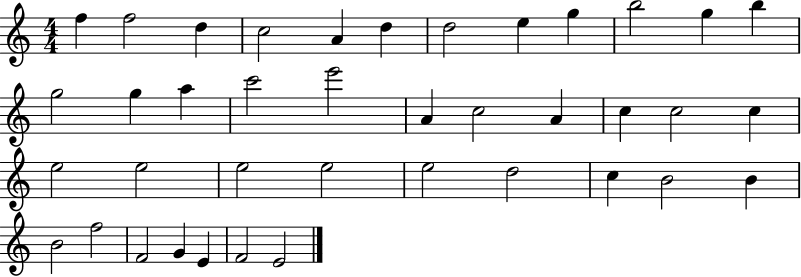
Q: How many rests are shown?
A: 0